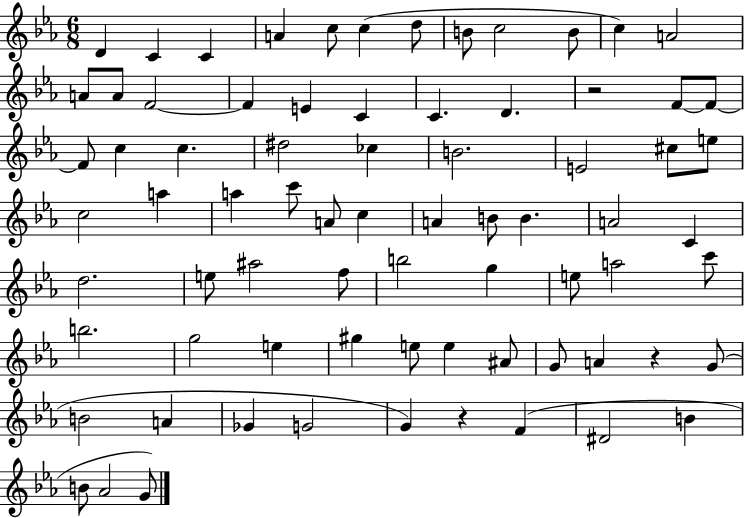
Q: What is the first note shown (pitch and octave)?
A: D4